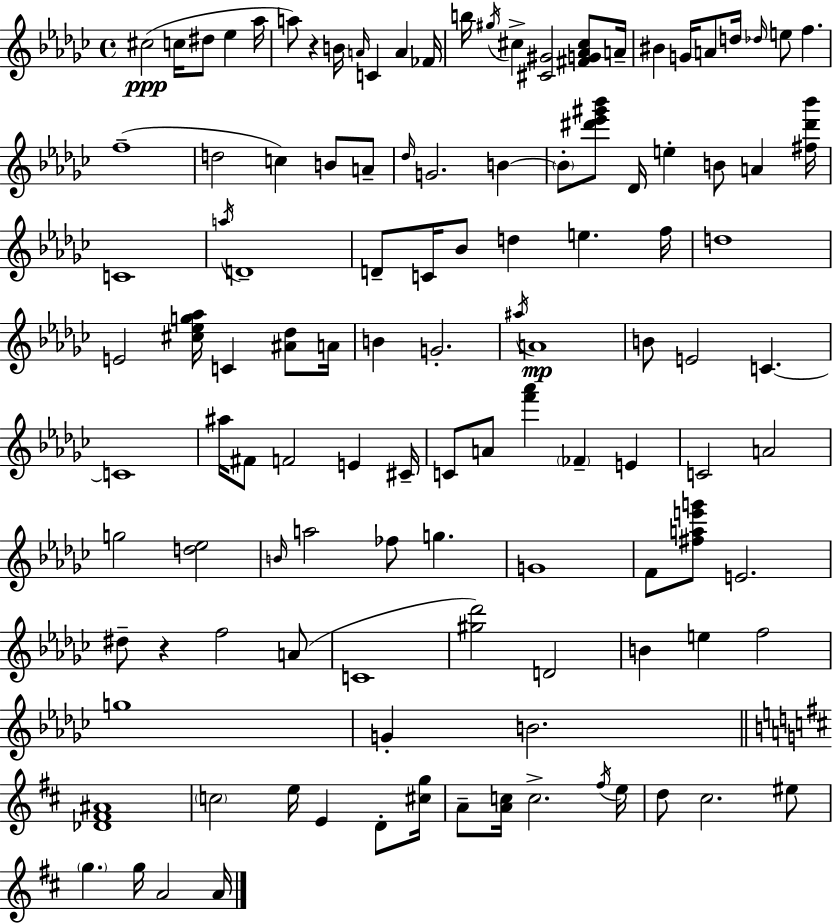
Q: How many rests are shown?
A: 2